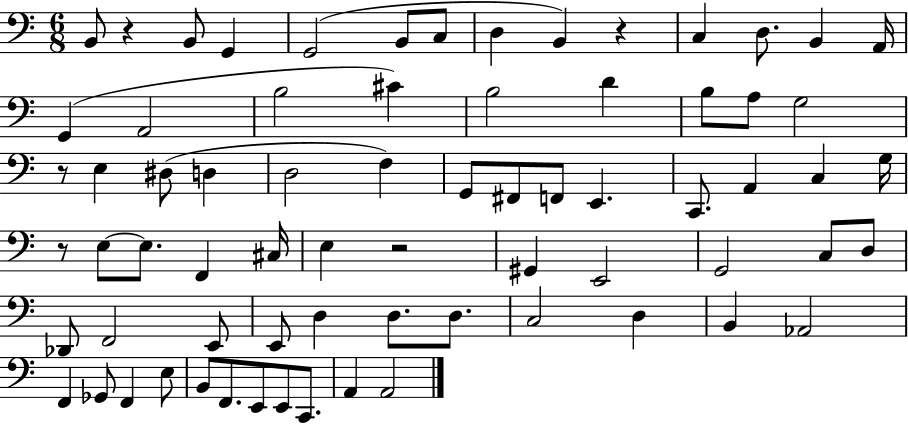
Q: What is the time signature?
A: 6/8